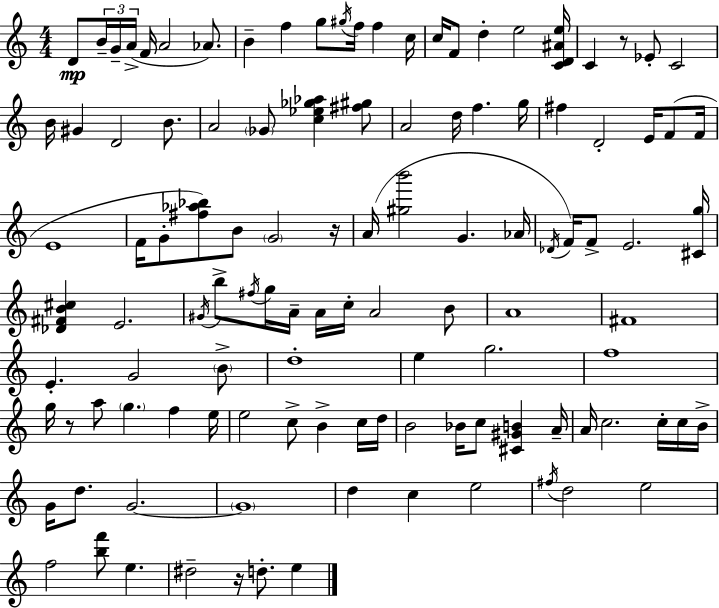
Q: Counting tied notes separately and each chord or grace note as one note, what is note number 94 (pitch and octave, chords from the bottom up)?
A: B4